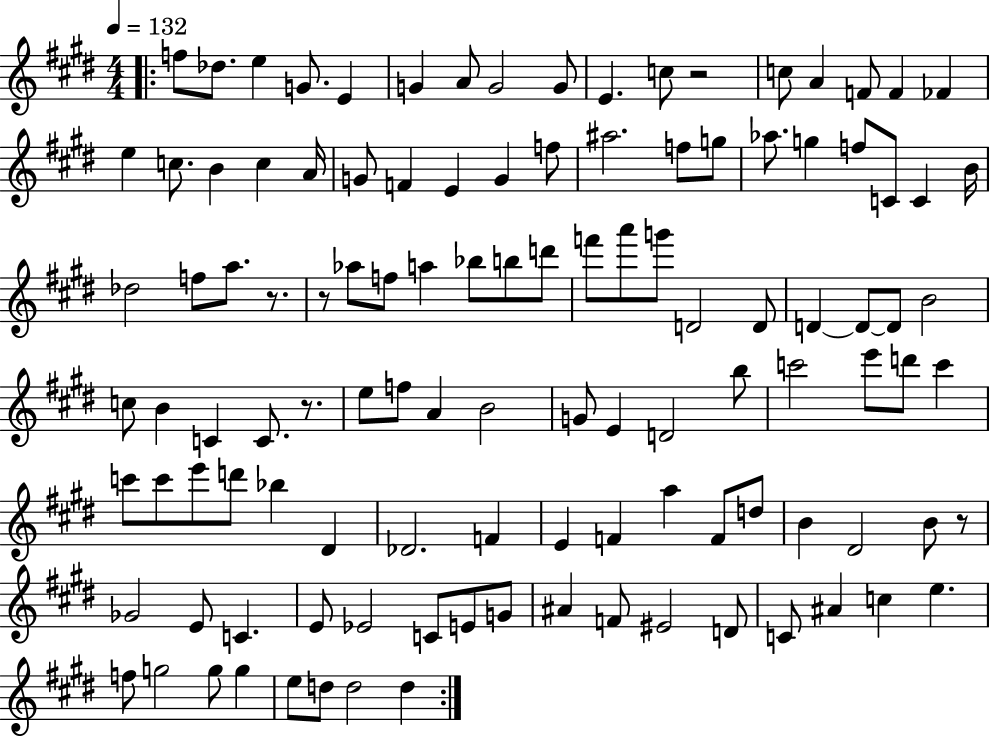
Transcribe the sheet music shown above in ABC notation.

X:1
T:
M:4/4
L:1/8
Q:1/4=132
K:E
|: =f _d3/2 e2 =G3/2 E2 | =G2 A =G4 =G | E3 =c z4 | =c A2 =F =F2 _F2 |
e2 =c3/2 B2 =c2 A/2 | =G =F2 E2 =G2 =f | ^a6 =f =g | _a3/2 =g2 =f =C =C2 B/2 |
_d4 =f a3/2 z3/2 | z _a =f =a2 _b =b =d' | =f' a' =g' =D4 =D | =D2- =D- =D B4 |
=c B2 =C2 =C3/2 z3/2 | e =f A2 B4 | =G E2 =D4 b | =c'4 e' =d' =c'2 |
=c' =c' e' =d' _b2 ^D2 | _D6 =F2 | E2 =F2 a2 =F =d | B2 D4 B z |
_G4 E =C3 | E _E4 =C =E =G | ^A2 =F ^E4 =D | =C ^A2 =c2 e3 |
=f =g4 =g =g2 | e =d =d4 =d2 :|